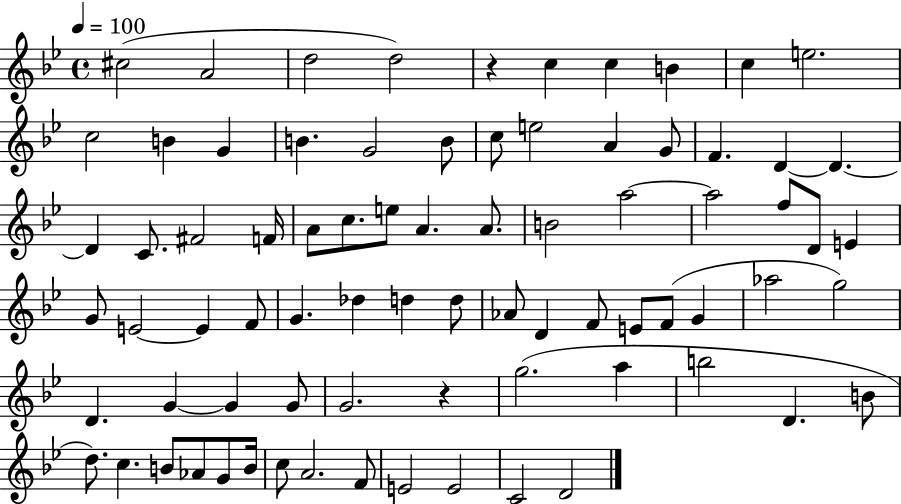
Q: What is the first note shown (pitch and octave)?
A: C#5